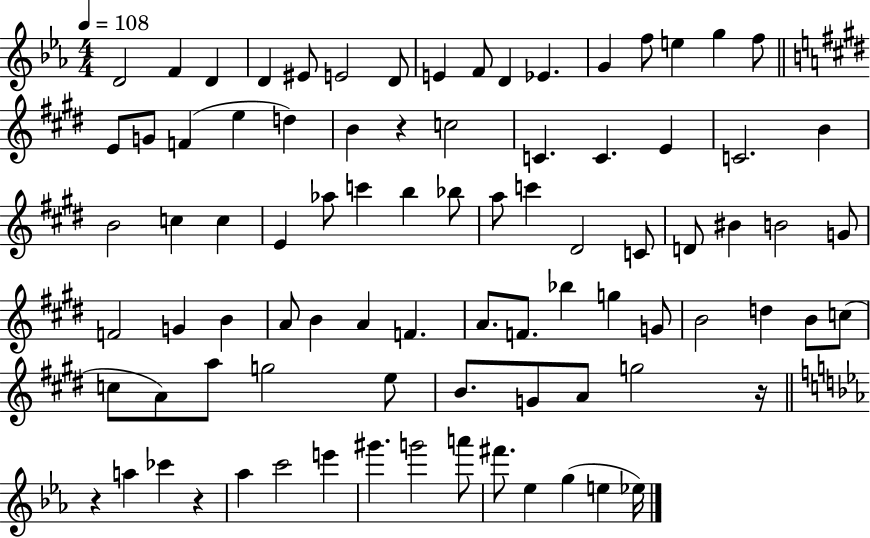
X:1
T:
M:4/4
L:1/8
Q:1/4=108
K:Eb
D4 F2 D2 | D2 ^E =E4 D | =E2 F D2 _E3 | G2 f =e2 g2 f ||
K:E
E =G (=F2 e2 =d2) | B2 z2 =c4 | =C3 =C3 E2 | =C6 B2 |
B4 =c2 =c2 | E2 _a =c'2 b2 _b | a =c'2 D4 =C | =D ^B2 =B4 =G |
=F4 =G2 B2 | A B2 A2 =F3 | A3/2 =F3/2 _b2 =g2 =G | B4 =d2 B (=c |
=c A) a =g4 e | B3/2 =G A =g4 z/2 ||
K:Cm
z2 =a2 _c'2 z2 | a2 c'4 =e'2 | ^g'3 =g'4 =a' | ^f'3/2 e2 (g2 =e2 _e/2) |]